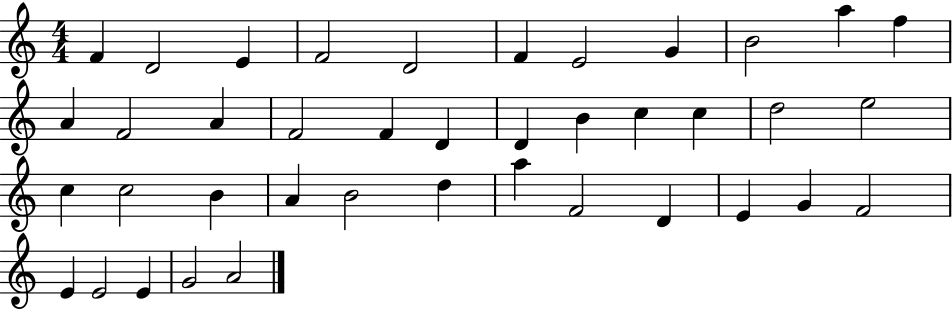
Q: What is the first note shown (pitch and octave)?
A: F4